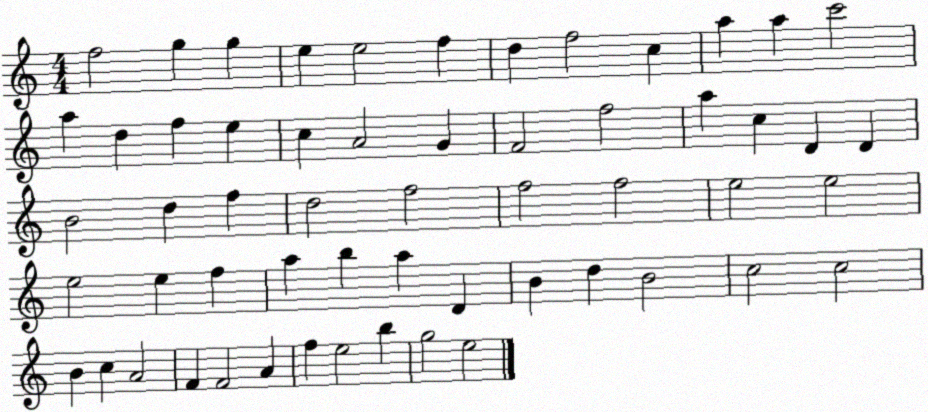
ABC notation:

X:1
T:
M:4/4
L:1/8
K:C
f4 g2 g2 | e2 e4 f2 | d2 f4 c2 | a2 a2 c'4 |
a2 d2 f2 e2 | c2 A4 G2 | F4 f4 | a2 c2 D2 D2 |
B4 d2 f2 | d4 f4 | f4 f4 | e4 e4 |
e4 e2 f2 | a2 b2 a2 D2 | B2 d2 B4 | c4 c4 |
B2 c2 A4 | F2 F4 A2 | f2 e4 b2 | g4 e4 |]